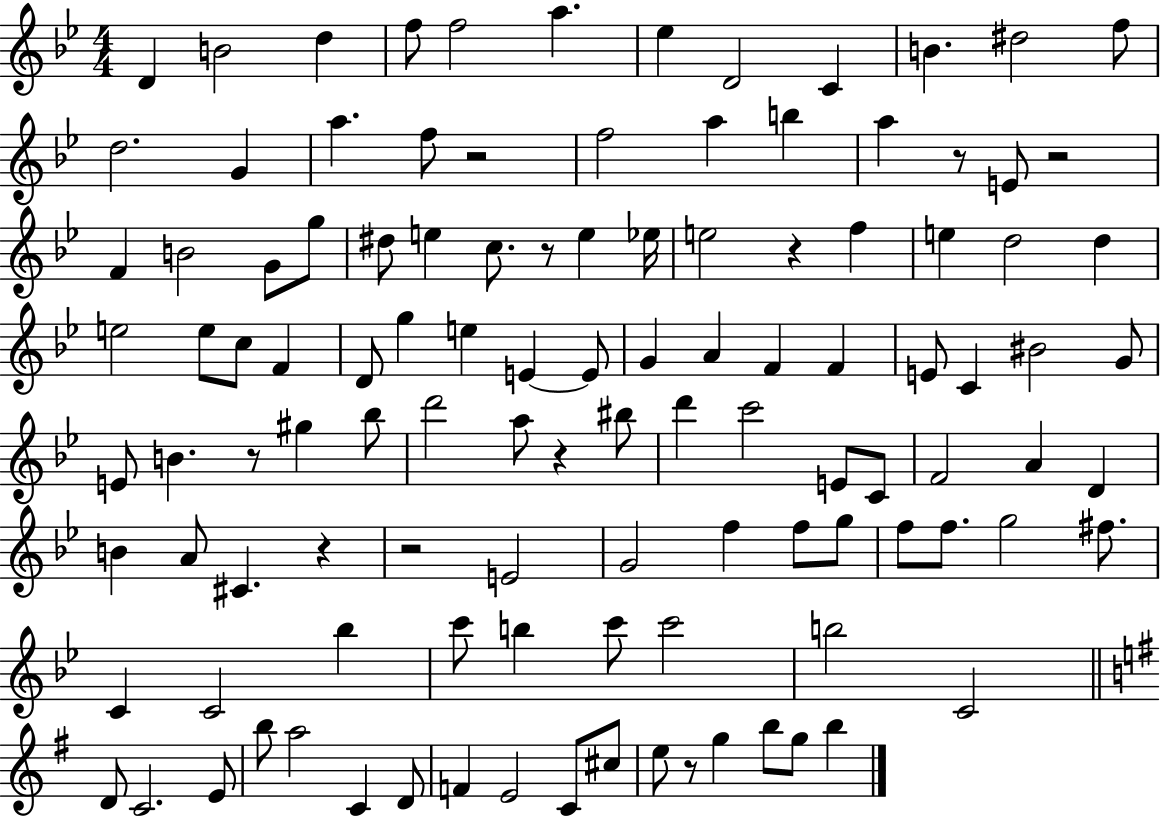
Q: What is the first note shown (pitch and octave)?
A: D4